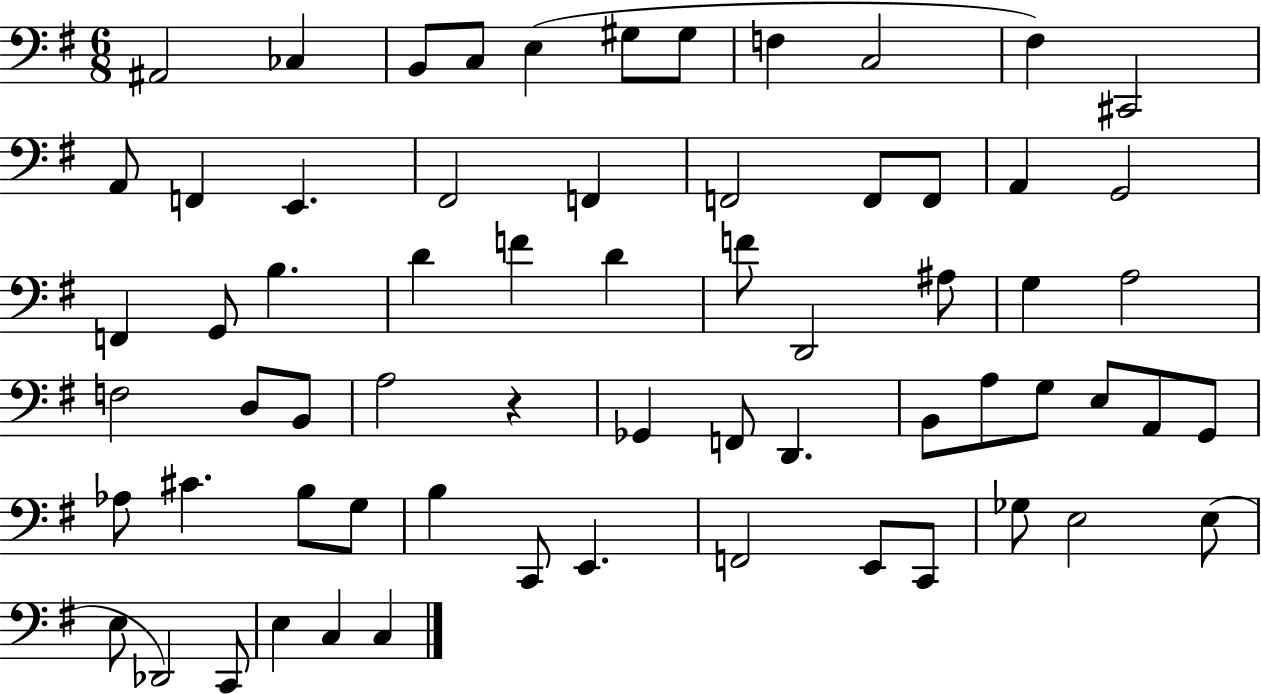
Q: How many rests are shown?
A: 1